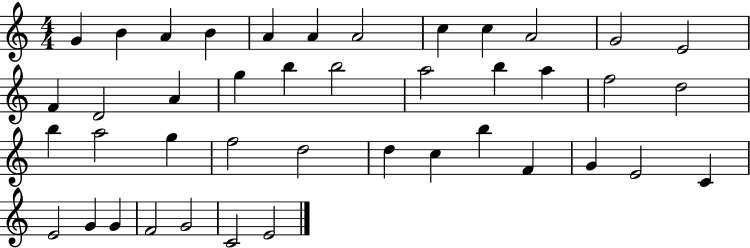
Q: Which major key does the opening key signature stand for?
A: C major